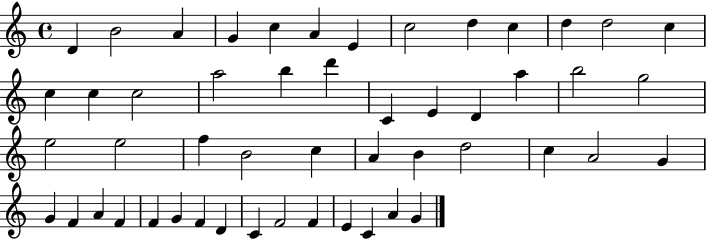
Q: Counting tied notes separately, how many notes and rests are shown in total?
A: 51